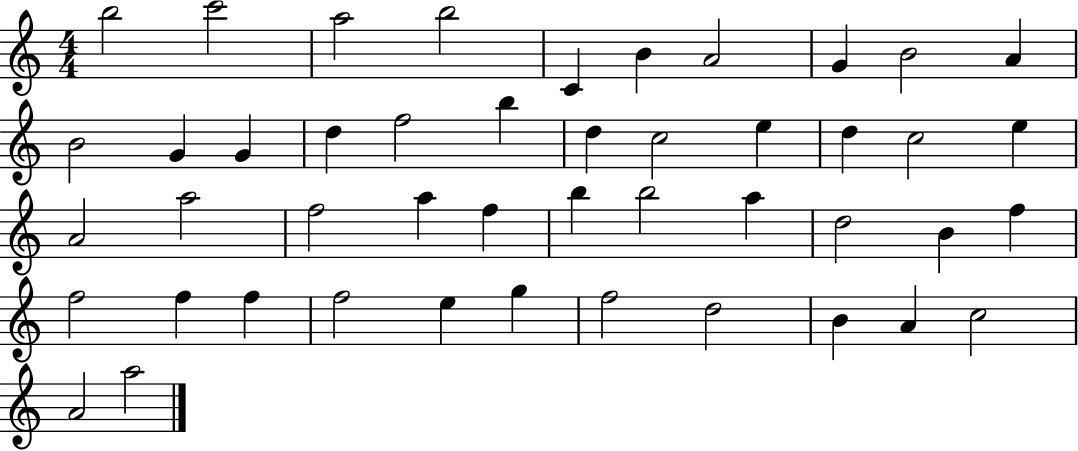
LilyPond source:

{
  \clef treble
  \numericTimeSignature
  \time 4/4
  \key c \major
  b''2 c'''2 | a''2 b''2 | c'4 b'4 a'2 | g'4 b'2 a'4 | \break b'2 g'4 g'4 | d''4 f''2 b''4 | d''4 c''2 e''4 | d''4 c''2 e''4 | \break a'2 a''2 | f''2 a''4 f''4 | b''4 b''2 a''4 | d''2 b'4 f''4 | \break f''2 f''4 f''4 | f''2 e''4 g''4 | f''2 d''2 | b'4 a'4 c''2 | \break a'2 a''2 | \bar "|."
}